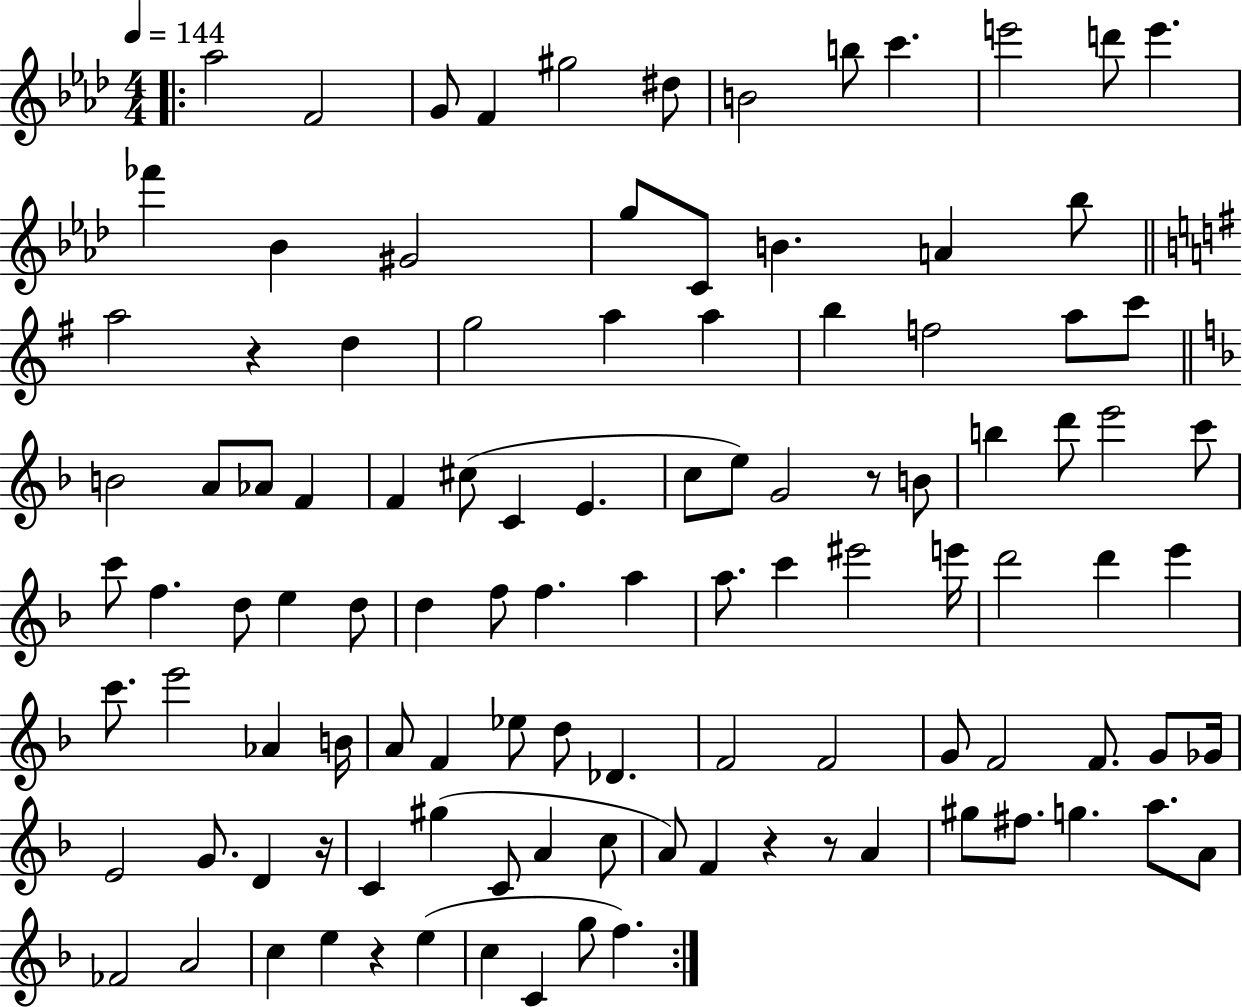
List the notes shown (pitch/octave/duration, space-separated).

Ab5/h F4/h G4/e F4/q G#5/h D#5/e B4/h B5/e C6/q. E6/h D6/e E6/q. Fb6/q Bb4/q G#4/h G5/e C4/e B4/q. A4/q Bb5/e A5/h R/q D5/q G5/h A5/q A5/q B5/q F5/h A5/e C6/e B4/h A4/e Ab4/e F4/q F4/q C#5/e C4/q E4/q. C5/e E5/e G4/h R/e B4/e B5/q D6/e E6/h C6/e C6/e F5/q. D5/e E5/q D5/e D5/q F5/e F5/q. A5/q A5/e. C6/q E#6/h E6/s D6/h D6/q E6/q C6/e. E6/h Ab4/q B4/s A4/e F4/q Eb5/e D5/e Db4/q. F4/h F4/h G4/e F4/h F4/e. G4/e Gb4/s E4/h G4/e. D4/q R/s C4/q G#5/q C4/e A4/q C5/e A4/e F4/q R/q R/e A4/q G#5/e F#5/e. G5/q. A5/e. A4/e Fb4/h A4/h C5/q E5/q R/q E5/q C5/q C4/q G5/e F5/q.